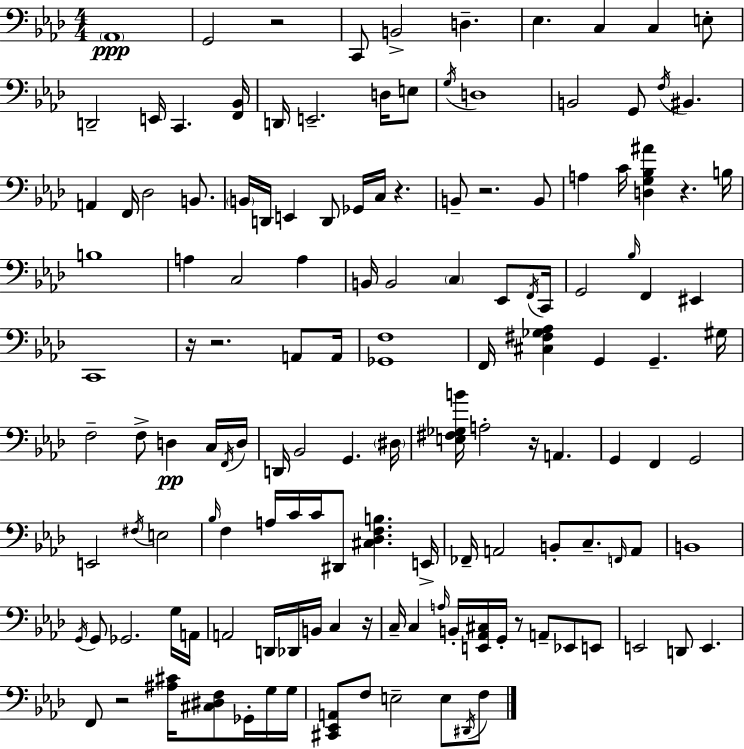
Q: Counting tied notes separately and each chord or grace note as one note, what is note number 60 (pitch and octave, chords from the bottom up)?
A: G2